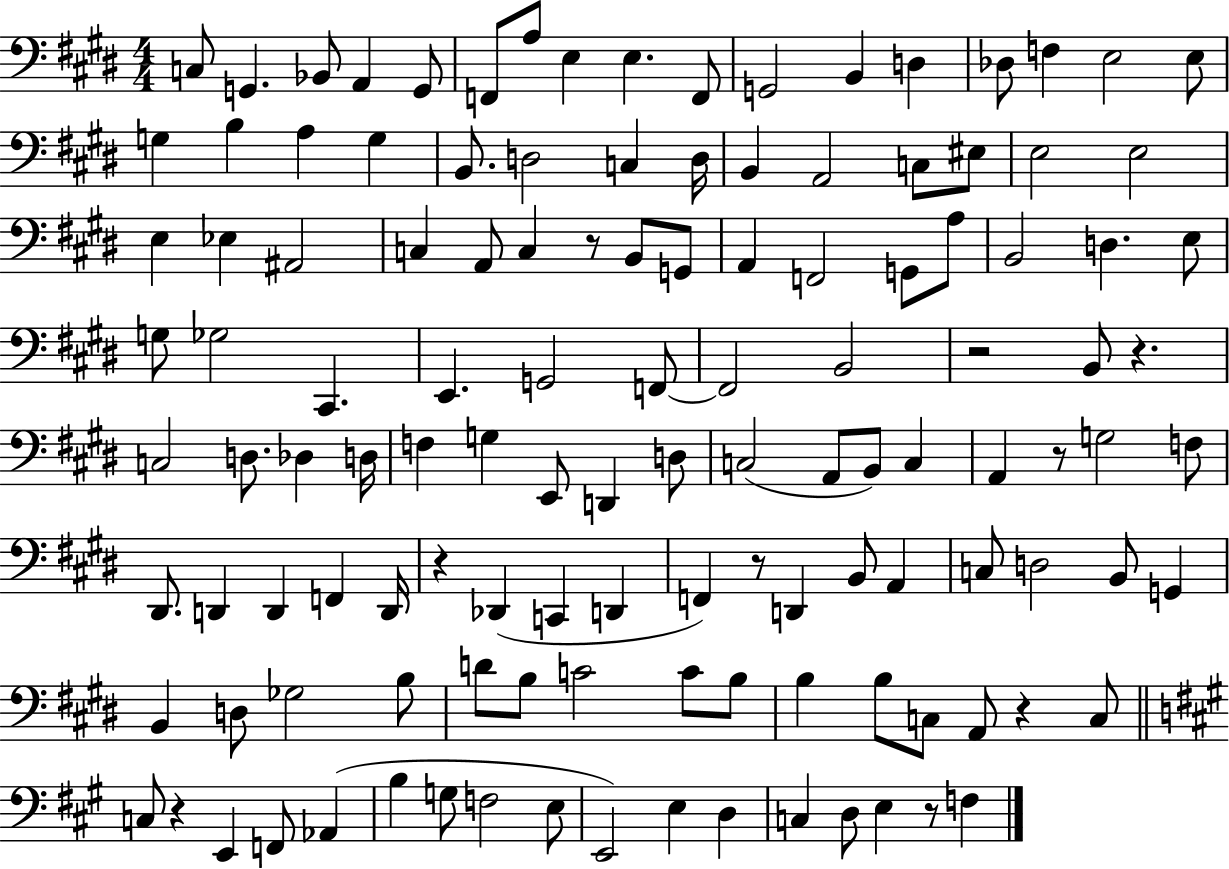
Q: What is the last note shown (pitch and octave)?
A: F3